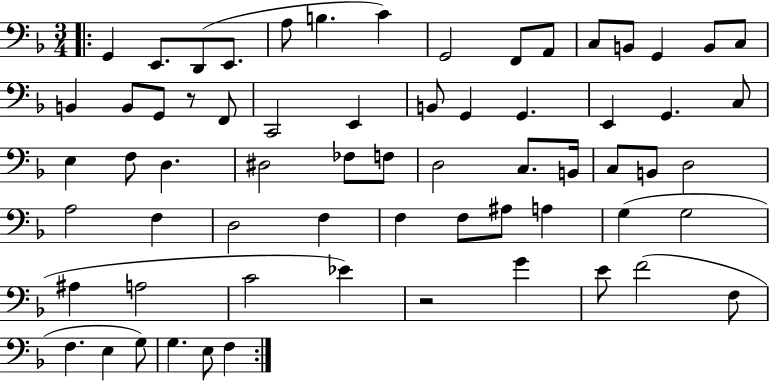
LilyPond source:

{
  \clef bass
  \numericTimeSignature
  \time 3/4
  \key f \major
  \repeat volta 2 { \bar ".|:" g,4 e,8. d,8( e,8. | a8 b4. c'4) | g,2 f,8 a,8 | c8 b,8 g,4 b,8 c8 | \break b,4 b,8 g,8 r8 f,8 | c,2 e,4 | b,8 g,4 g,4. | e,4 g,4. c8 | \break e4 f8 d4. | dis2 fes8 f8 | d2 c8. b,16 | c8 b,8 d2 | \break a2 f4 | d2 f4 | f4 f8 ais8 a4 | g4( g2 | \break ais4 a2 | c'2 ees'4) | r2 g'4 | e'8 f'2( f8 | \break f4. e4 g8) | g4. e8 f4 | }
}